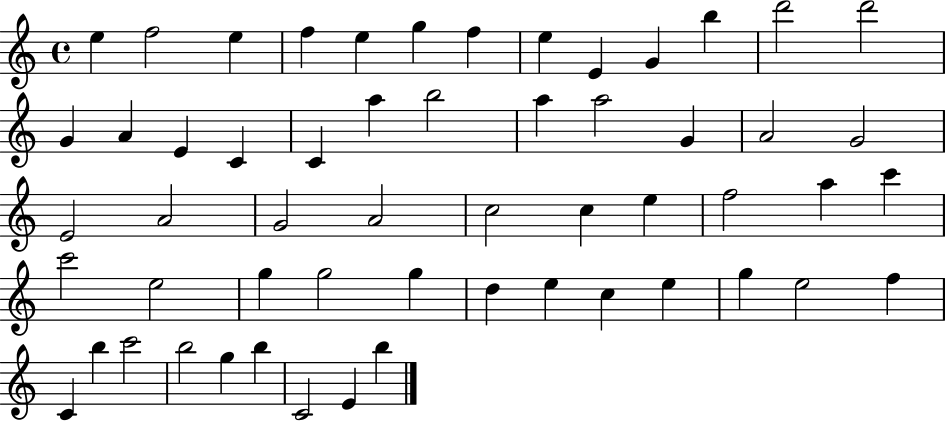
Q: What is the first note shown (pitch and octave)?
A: E5